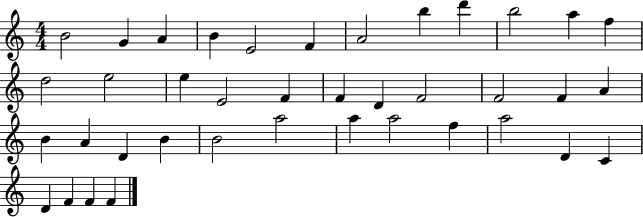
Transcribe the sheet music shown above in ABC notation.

X:1
T:
M:4/4
L:1/8
K:C
B4 G2 A2 | B2 E4 F2 | A4 b2 d'2 | b4 a2 f2 |
d4 e4 | e2 E4 F2 | F2 D2 F4 | F4 F2 A2 |
B2 A2 D2 B2 | B4 a4 | a2 a4 f2 | a4 D2 C2 |
D2 F2 F2 F2 |]